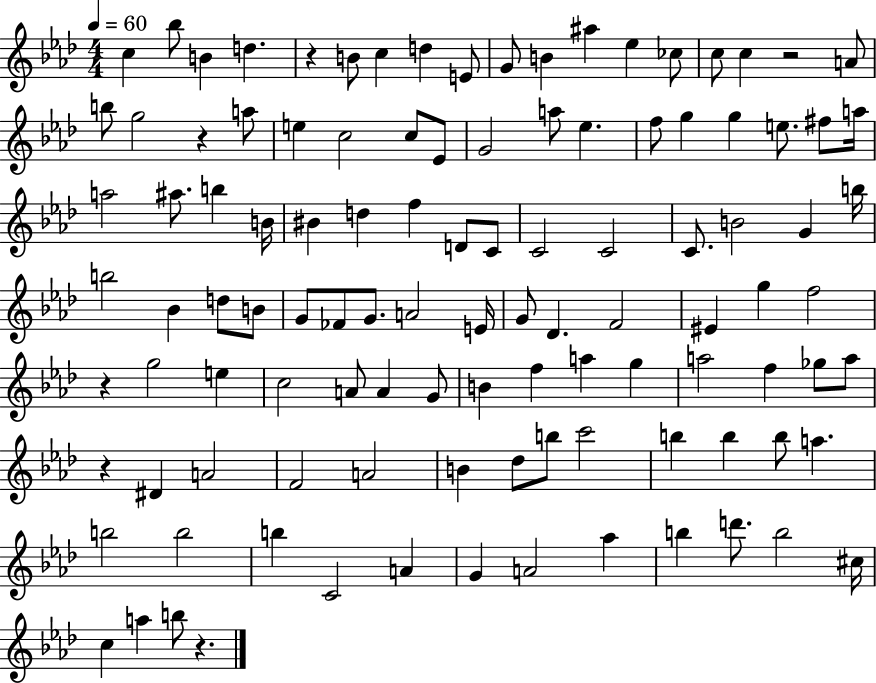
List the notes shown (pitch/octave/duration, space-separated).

C5/q Bb5/e B4/q D5/q. R/q B4/e C5/q D5/q E4/e G4/e B4/q A#5/q Eb5/q Cb5/e C5/e C5/q R/h A4/e B5/e G5/h R/q A5/e E5/q C5/h C5/e Eb4/e G4/h A5/e Eb5/q. F5/e G5/q G5/q E5/e. F#5/e A5/s A5/h A#5/e. B5/q B4/s B#4/q D5/q F5/q D4/e C4/e C4/h C4/h C4/e. B4/h G4/q B5/s B5/h Bb4/q D5/e B4/e G4/e Fb4/e G4/e. A4/h E4/s G4/e Db4/q. F4/h E#4/q G5/q F5/h R/q G5/h E5/q C5/h A4/e A4/q G4/e B4/q F5/q A5/q G5/q A5/h F5/q Gb5/e A5/e R/q D#4/q A4/h F4/h A4/h B4/q Db5/e B5/e C6/h B5/q B5/q B5/e A5/q. B5/h B5/h B5/q C4/h A4/q G4/q A4/h Ab5/q B5/q D6/e. B5/h C#5/s C5/q A5/q B5/e R/q.